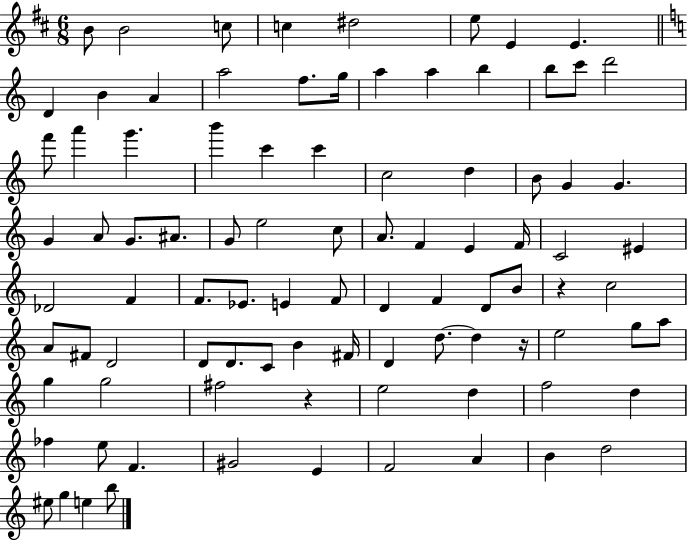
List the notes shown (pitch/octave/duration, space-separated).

B4/e B4/h C5/e C5/q D#5/h E5/e E4/q E4/q. D4/q B4/q A4/q A5/h F5/e. G5/s A5/q A5/q B5/q B5/e C6/e D6/h F6/e A6/q G6/q. B6/q C6/q C6/q C5/h D5/q B4/e G4/q G4/q. G4/q A4/e G4/e. A#4/e. G4/e E5/h C5/e A4/e. F4/q E4/q F4/s C4/h E#4/q Db4/h F4/q F4/e. Eb4/e. E4/q F4/e D4/q F4/q D4/e B4/e R/q C5/h A4/e F#4/e D4/h D4/e D4/e. C4/e B4/q F#4/s D4/q D5/e. D5/q R/s E5/h G5/e A5/e G5/q G5/h F#5/h R/q E5/h D5/q F5/h D5/q Fb5/q E5/e F4/q. G#4/h E4/q F4/h A4/q B4/q D5/h E#5/e G5/q E5/q B5/e